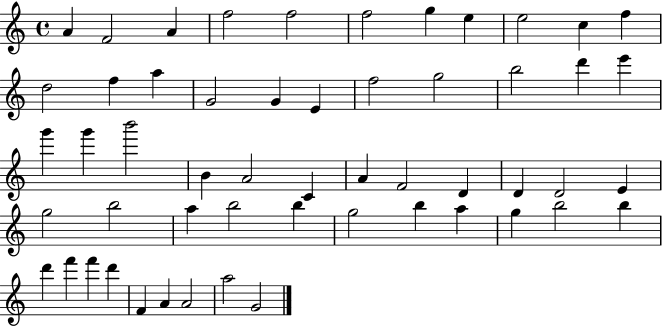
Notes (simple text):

A4/q F4/h A4/q F5/h F5/h F5/h G5/q E5/q E5/h C5/q F5/q D5/h F5/q A5/q G4/h G4/q E4/q F5/h G5/h B5/h D6/q E6/q G6/q G6/q B6/h B4/q A4/h C4/q A4/q F4/h D4/q D4/q D4/h E4/q G5/h B5/h A5/q B5/h B5/q G5/h B5/q A5/q G5/q B5/h B5/q D6/q F6/q F6/q D6/q F4/q A4/q A4/h A5/h G4/h